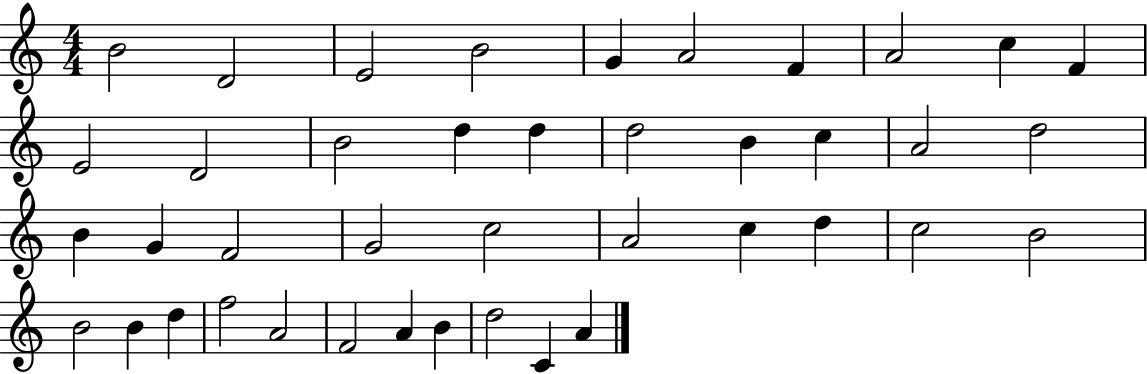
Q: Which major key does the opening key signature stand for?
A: C major